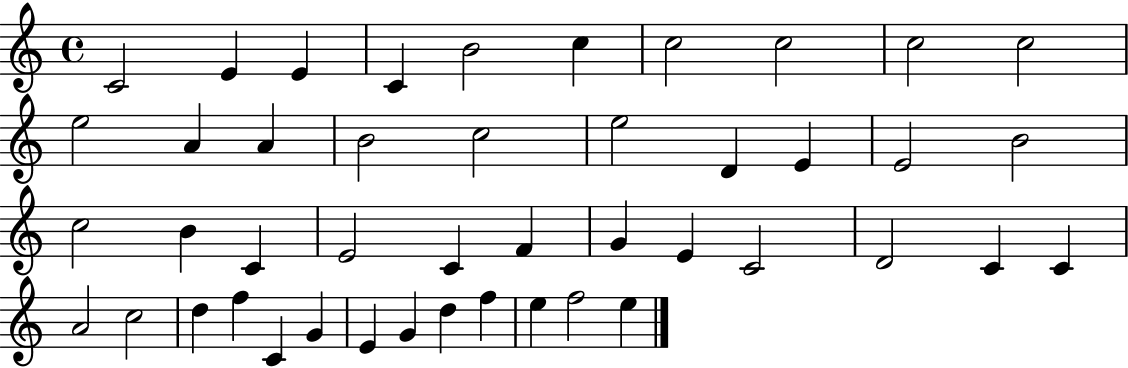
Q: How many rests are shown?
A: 0